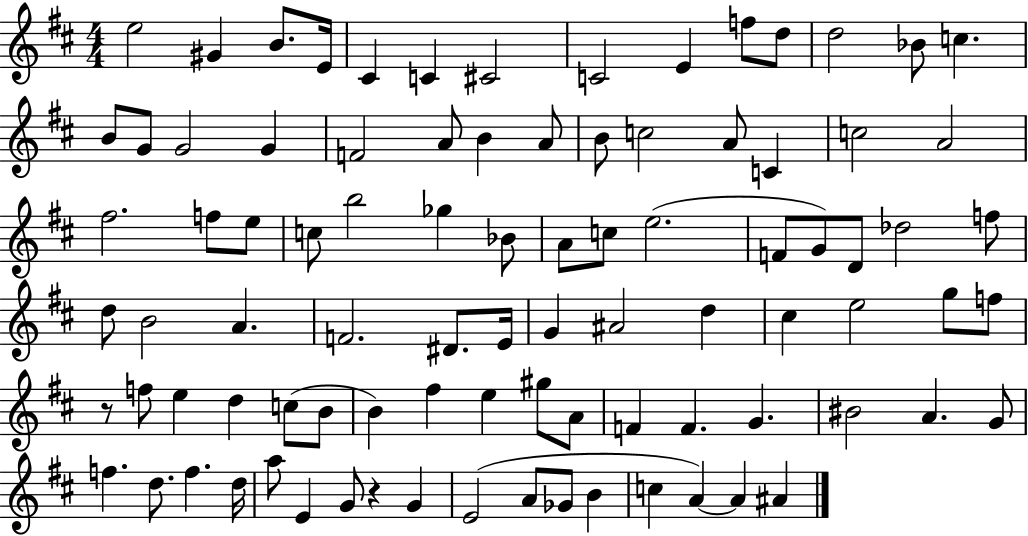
X:1
T:
M:4/4
L:1/8
K:D
e4 ^G2 B3/2 E/2 | C2 =C2 ^C4 | =C4 E2 =f d | d4 _B =c3 |
B G G4 G2 | =F4 A B2 A | B =c4 A =C2 | =c4 A4 |
f6 =f e | =c b4 _g2 _B | A =c (e6 | =F G) D _d4 =f |
d B4 A3 | =F6 ^D3/2 E/2 | G2 ^A4 d2 | c2 e4 g =f |
z =f e2 d2 (=c B | B2) f2 e2 ^g A | =F2 =F3 G3 | ^B4 A3 G |
=f3 d3/2 =f3 d/2 | a E2 G z2 G2 | (E4 A _G B2 | =c2 A2-) A2 ^A2 |]